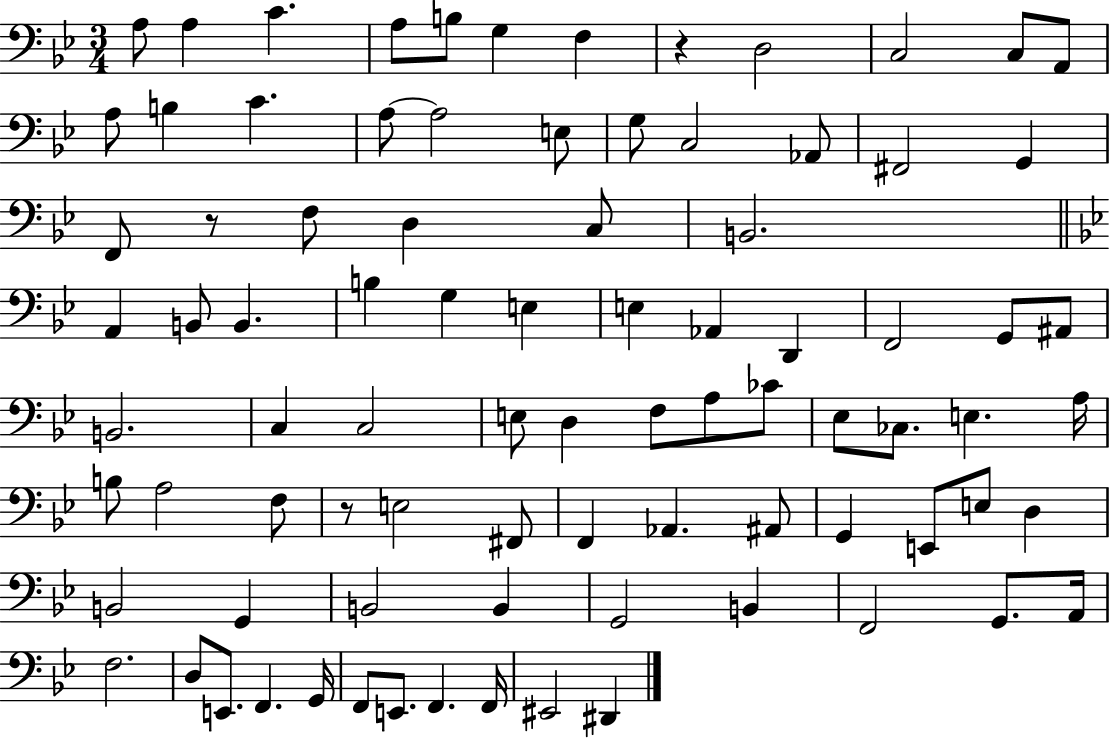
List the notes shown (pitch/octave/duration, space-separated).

A3/e A3/q C4/q. A3/e B3/e G3/q F3/q R/q D3/h C3/h C3/e A2/e A3/e B3/q C4/q. A3/e A3/h E3/e G3/e C3/h Ab2/e F#2/h G2/q F2/e R/e F3/e D3/q C3/e B2/h. A2/q B2/e B2/q. B3/q G3/q E3/q E3/q Ab2/q D2/q F2/h G2/e A#2/e B2/h. C3/q C3/h E3/e D3/q F3/e A3/e Cb4/e Eb3/e Cb3/e. E3/q. A3/s B3/e A3/h F3/e R/e E3/h F#2/e F2/q Ab2/q. A#2/e G2/q E2/e E3/e D3/q B2/h G2/q B2/h B2/q G2/h B2/q F2/h G2/e. A2/s F3/h. D3/e E2/e. F2/q. G2/s F2/e E2/e. F2/q. F2/s E#2/h D#2/q